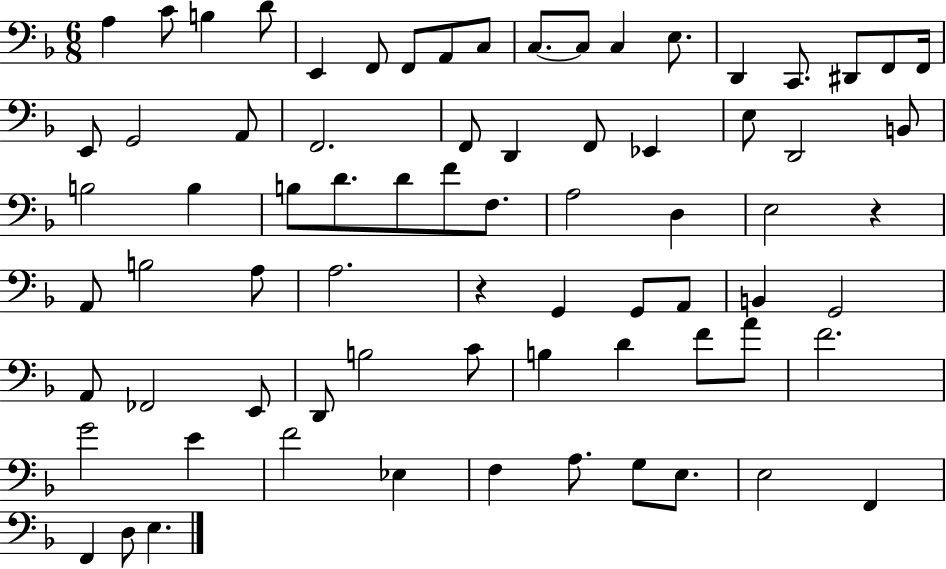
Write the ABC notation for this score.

X:1
T:
M:6/8
L:1/8
K:F clef=bass
A,2 C =B,2 D | E,,2 F,, F,, A,, C, | C,3/2- C, C,2 E,3/2 | D,,2 C,,3/2 ^D,, F,, F,,/2 |
E,, G,,4 A,, | F,,6 | F,, D,,2 F,, _E,,2 | E, D,,4 =B,, |
=B,4 =B,2 | =B, D3/2 D F F,3/2 | A,4 D,2 | E,4 z2 |
A,, =B,4 A, | A,6 | z2 G,,2 G,, A,, | =B,,2 G,,4 |
A,, _F,,4 E,, | D,, =B,4 C | =B,2 D2 F A | F6 |
G4 E2 | F4 _E,2 | F,2 A,3/2 G, E,3/2 | E,4 F,,2 |
F,,2 D, E,3 |]